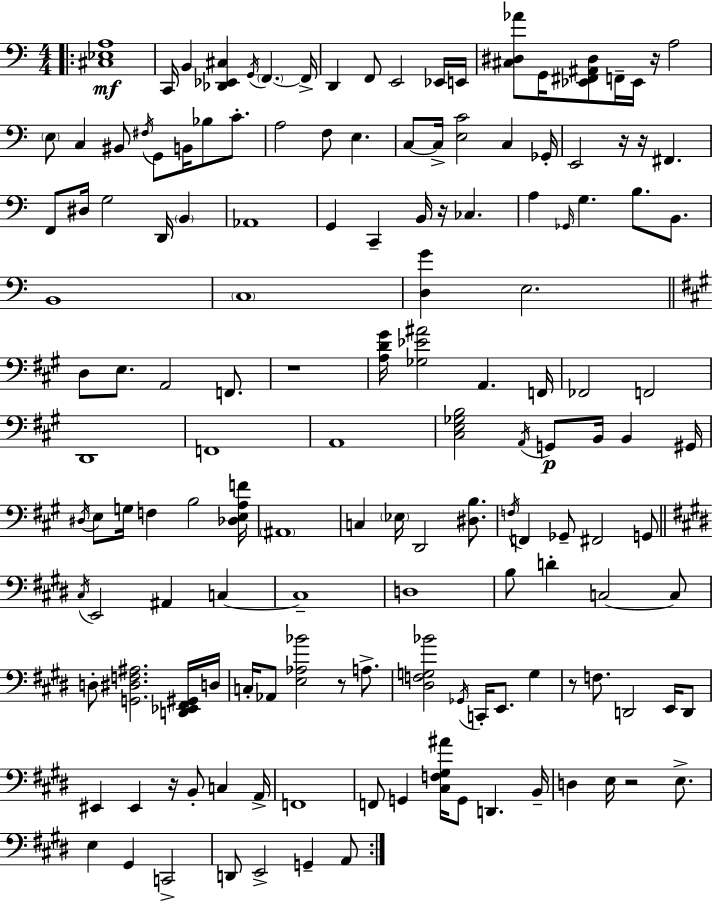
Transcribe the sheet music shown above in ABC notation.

X:1
T:
M:4/4
L:1/8
K:C clef=bass
|: !mf![^C,_E,A,]8 | C,,/2 B,,2 [_D,,_E,,^C,]2 {/G,,/2} F,,3- !accent!F,,/2 | D,,2 F,, E,,4 _E,,/2 =E,,/2 | [^C,^D,_A] G,,/2 [_E,,^F,,^A,,^D,] !tenuto!=F,,/2 _E,,/2 z/2 =A,4 |
E, C,2 ^B,, {/^F,/2} G,, =B,,/2 _B, .C3/2 | A,4 F, E,3 | C,- !accent!C,/2 [E,C]4 C,2 ._G,,/2 | E,,4 z/2 z/2 ^F,,3 |
F,, ^D,/2 G,4 =D,,/2 B,,2 | _A,,8 | G,,2 !tenuto!C,,2 B,,/2 z/2 _C,3 | A,2 {_G,,/2} =G,3 B,3/2 B,,3/2 |
B,,8 | C,8 | [D,G]2 E,6 ||
K:A clef=bass
D, E,3/2 A,,4 =F,,3/2 | z8 | [A,DG]/2 [_G,_E^A]4 =A,,3 =F,,/2 | _F,,4 =F,,4 |
D,,8 | =F,,8 | A,,8 | [C,E,_G,B,]4 {/A,,/2} !p!=G,, B,,/2 B,,2 ^G,,/2 |
{/^D,/2} E, =G,/2 =F,2 B,4 [_D,E,A,=F]/2 | ^A,,8 | =C,2 _E,/2 D,,4 [^D,B,]3/2 | {/=F,/2} =F,,2 !tenuto!_G,, ^F,,4 =G,, ||
K:E clef=bass
{/C,/2} E,,4 ^A,,2 =C,2- | !tenuto!=C,8 | =D,8 | B, .=D2 =C,4- =C, |
.=D, [=G,,^D,=F,^A,]6 [=D,,_E,,^F,,^G,,]/2 =D,/2 | .=C,/2 _A,, [E,_A,_B]4 z !accent!=A,3/2 | [D,=F,=G,_B]4 {/_G,,/2} .=C,,/2 E,,3/2 =G,2 | z =F,3/2 =D,,4 E,,/2 =D,, |
^E,,2 ^E,,2 z/2 .B,, =C,2 !accent!A,,/2 | =F,,8 | =F,, =G,,2 [C,=F,^G,^A]/2 =G,, =D,,3 !tenuto!B,,/2 | =D,2 E,/2 z4 !accent!E,3/2 |
E,2 G,,2 !accent!=C,,4 | =D,, !accent!E,,4 !tenuto!=G,,2 A,, :|